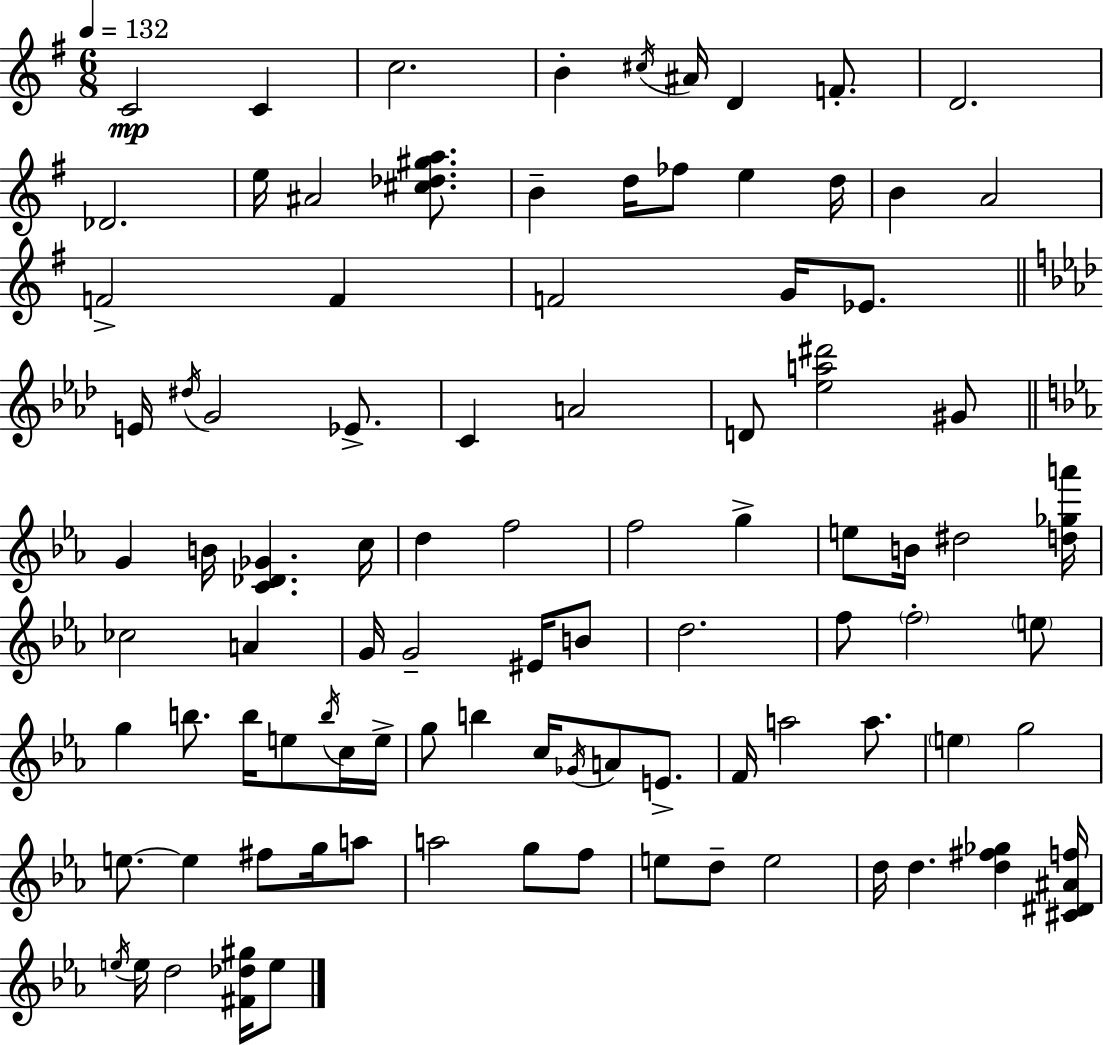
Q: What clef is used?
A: treble